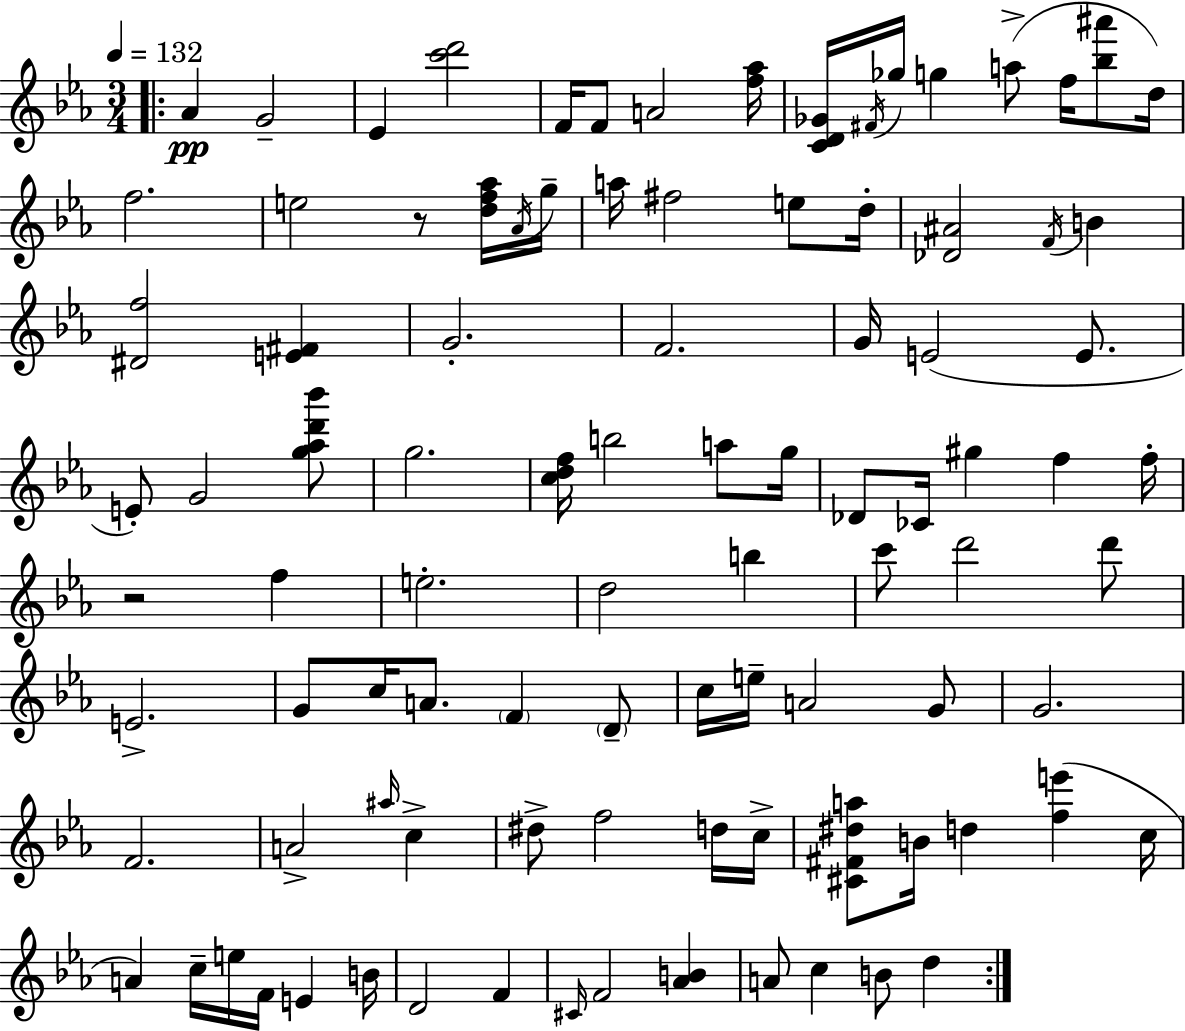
X:1
T:
M:3/4
L:1/8
Q:1/4=132
K:Cm
|: !pp!A2 !tenuto!G4 | E2 [c'd']4 | F/2 F =A4 [f_a]/2 | [CD_G]/2 {/^F/2} _g/2 =g2 (!accent!=a =f/2 [b^a'] d/2) |
f6 | =e4 z [dfa]/2 {/A/2} !tenuto!g/2 | =a/2 ^f4 =e .d/2 | [_D^A]4 {/F/2} =B2 |
[^Df]4 [=E^F]2 | .G6 | F6 | G/2 (=E4 =E3/2 |
.=E) G4 [gad'b'] | g6 | [cdf]/2 =b4 =a g/2 | _D _C/2 ^g2 f2 .f/2 |
z4 f2 | .=e6 | d4 =b2 | c' d'4 d' |
!accent!=E6 | G c/2 =A3/2 F2 !tenuto!D | c/2 !tenuto!=e/2 =A4 G | G6 |
F6 | !accent!=A4 {^a/2} !accent!c2 | !accent!^d f4 =d/2 !accent!c/2 | [^C^F^d=a] =B/2 =d2 ([=f=e']2 =c/2 |
=A2) !tenuto!c/2 =e/2 F/2 =E2 =B/2 | D4 F2 | {^C/2} F4 [A=B]2 | =A c2 =B d2 :|